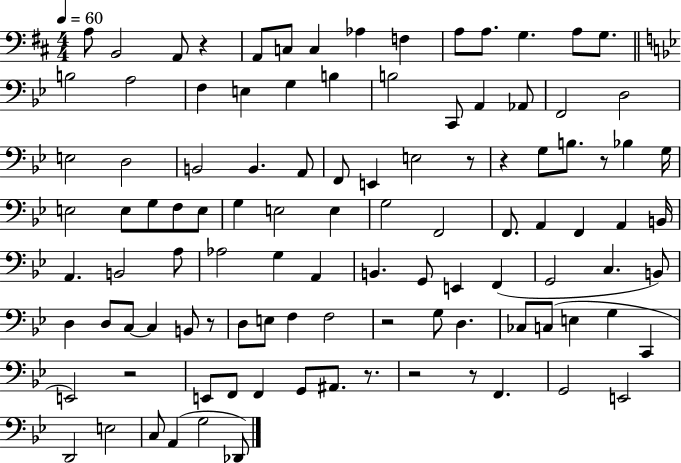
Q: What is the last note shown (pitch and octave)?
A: Db2